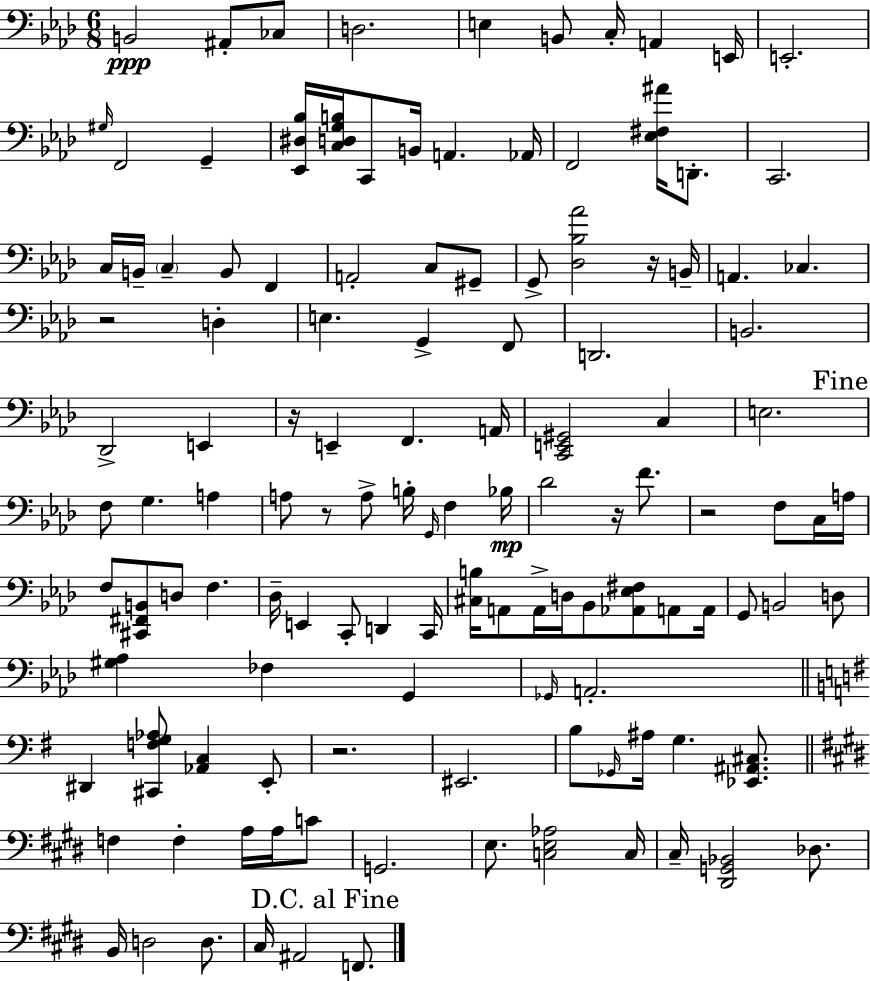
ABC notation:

X:1
T:
M:6/8
L:1/8
K:Fm clef=bass
!ppp!=B,,4 .^A,, _C, | =D,6 | =E,2 =B,, .C,/2 =A,,2 =E,,/2 | .=E,,6 |
{^G,/2} F,,4 !tenuto!=G,,2 | [E,,^D,B,]/2 [C,=D,G,=B,]/2 C,, =B,,/2 =A,,3 _A,,/2 | F,,4 [E,^F,^A]/2 .=D,,3/2 | C,,6 |
C,/2 !tenuto!=B,,/2 !tenuto!C,2 =B,, F,,2 | .=A,,4 C, !tenuto!^G,, | !accent!G,, [D,B,A]4 z/2 !tenuto!=B,,/2 | =A,,3 _C,3 |
z4 .=D,2 | =E,3 !accent!G,,2 F,, | =D,,6 | =B,,6 |
!accent!D,,4 =E,,2 | z/2 !tenuto!=E,,2 F,,3 =A,,/2 | [C,,=E,,^G,,]4 C,2 | =E,6 "^Fine"|
F, G,3 =A,2 | =A, z !accent!=A, .=B,/2 {G,,/2} F,2 !mp!_B,/2 | D4 z/2 F3/2 | z4 F, C,/2 =A,/2 |
F, [^C,,^F,,=B,,] =D, =F,3 | !tenuto!D,/2 =E,,2 .C,, =D,,2 C,,/2 | [^C,=B,]/2 =A,, !accent!=A,,/2 =D,/2 _B,, [_A,,E,^F,] =A,, =A,,/2 | G,, =B,,4 =D, |
[^G,A,]2 _F,2 =G,,2 | {_G,,/2} .=A,,6 ||
K:G clef=bass
^D,,2 [^C,,=F,G,_A,] [_A,,=C,]2 .E,, | z6 | ^E,,6 | B, {_G,,/2} ^A,/2 =G,3 [_E,,^A,,^C,]3/2 ||
K:E clef=bass
=F,2 .=F,2 A,/2 A,/2 =C | =G,,6 | E,3/2 [=C,E,_A,]4 =C,/2 | !tenuto!C,/2 [D,,=G,,_B,,]4 _D,3/2 |
B,,/2 =D,4 =D,3/2 | C,/2 ^A,,4 =F,,3/2 "^D.C. al Fine"|]